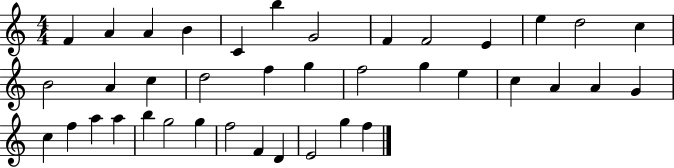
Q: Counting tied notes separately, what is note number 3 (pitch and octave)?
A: A4